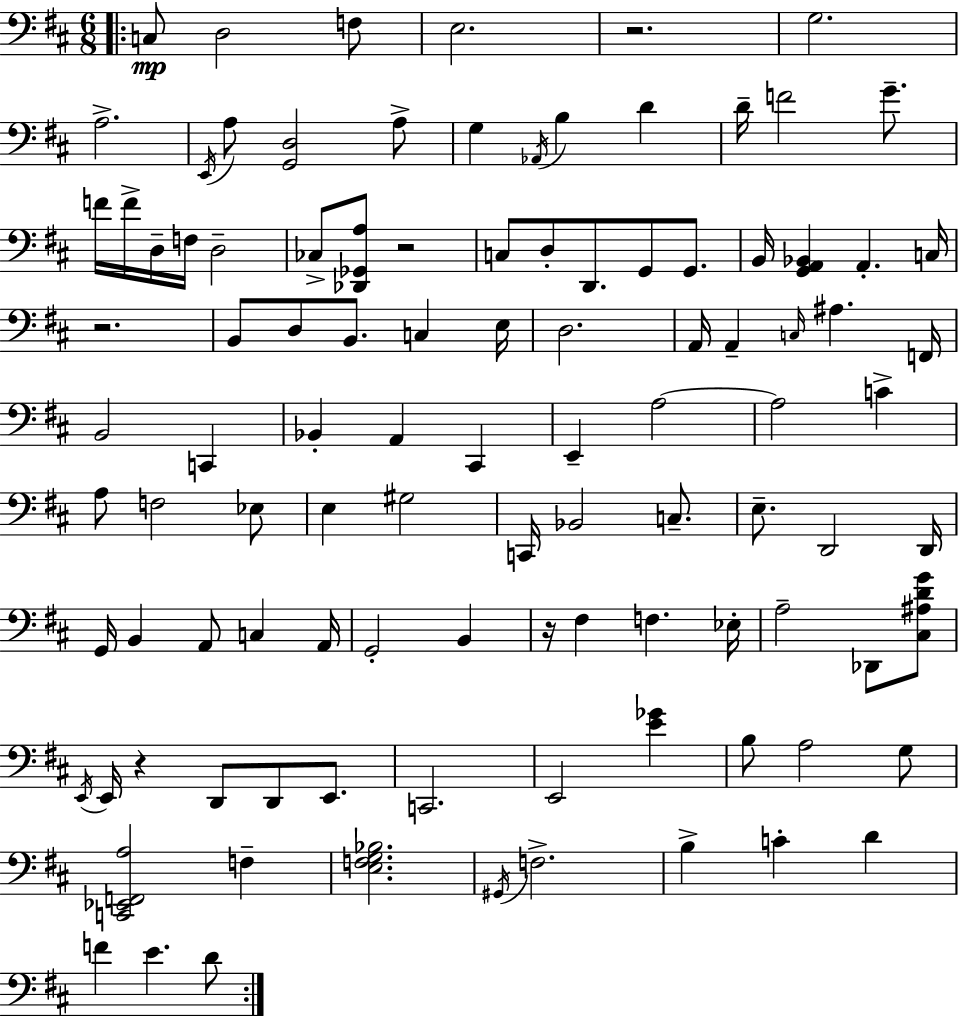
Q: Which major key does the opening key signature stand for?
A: D major